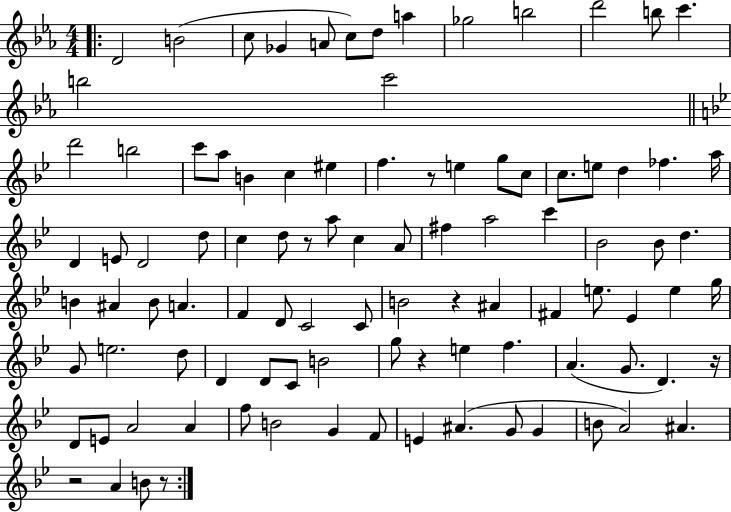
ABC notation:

X:1
T:
M:4/4
L:1/8
K:Eb
|: D4 (=B4 | c _G2 =A c) d =a2 | _g4 =b4 | d'4 =b c'3 |
=b4 c'4 ||
K:Gm
d'4 =b4 | c' a =B2 c2 ^e2 | f3 z =e2 g c | c3/2 =e d2 _f3 a/2 |
D2 =E D4 d | c2 d z a c2 A | ^f2 a4 c'2 | B4 B d3 |
=B2 ^A2 =B =A3 | F2 D C4 C | =B4 z2 ^A2 | ^F2 =e3/2 _E2 =e2 g/2 |
G =e6 d | D2 D C =B4 | g z2 =e2 f3 | (A3 G3/2 D3) z/2 |
D =E A4 A2 | f =B4 G2 F | =E2 (^A3 G G2 | =B A4) ^A3 |
z4 A2 =B z :|